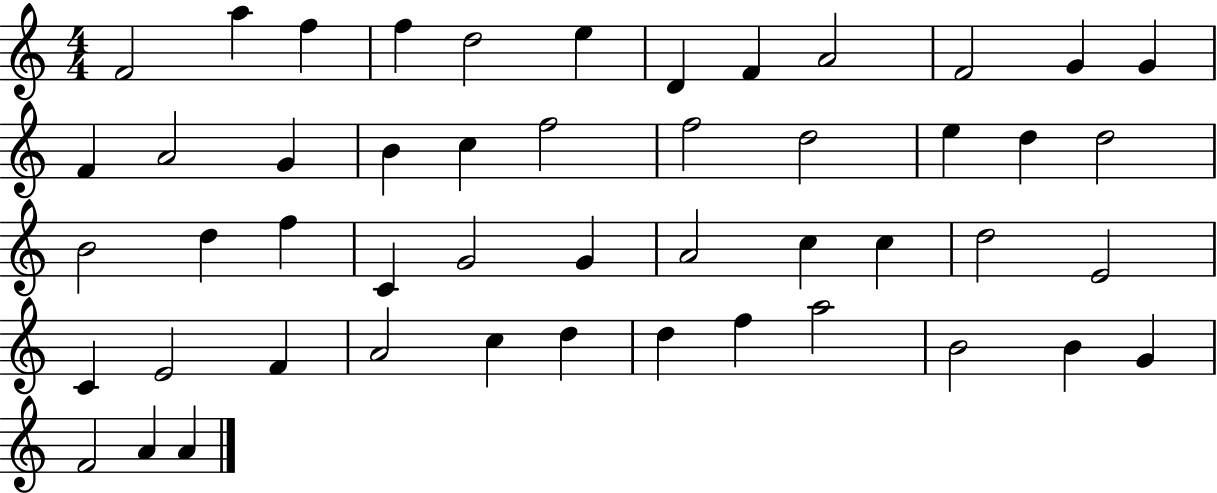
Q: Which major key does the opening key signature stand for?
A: C major